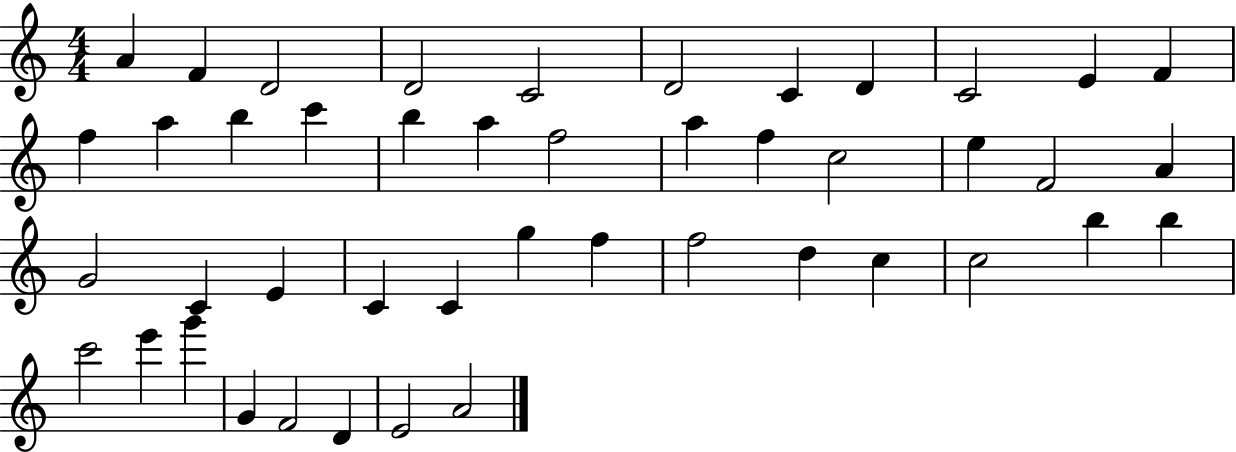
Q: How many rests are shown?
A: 0